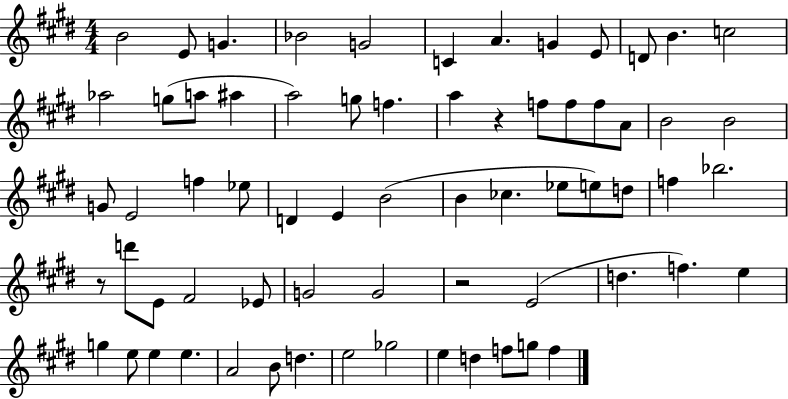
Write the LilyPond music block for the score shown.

{
  \clef treble
  \numericTimeSignature
  \time 4/4
  \key e \major
  b'2 e'8 g'4. | bes'2 g'2 | c'4 a'4. g'4 e'8 | d'8 b'4. c''2 | \break aes''2 g''8( a''8 ais''4 | a''2) g''8 f''4. | a''4 r4 f''8 f''8 f''8 a'8 | b'2 b'2 | \break g'8 e'2 f''4 ees''8 | d'4 e'4 b'2( | b'4 ces''4. ees''8 e''8) d''8 | f''4 bes''2. | \break r8 d'''8 e'8 fis'2 ees'8 | g'2 g'2 | r2 e'2( | d''4. f''4.) e''4 | \break g''4 e''8 e''4 e''4. | a'2 b'8 d''4. | e''2 ges''2 | e''4 d''4 f''8 g''8 f''4 | \break \bar "|."
}